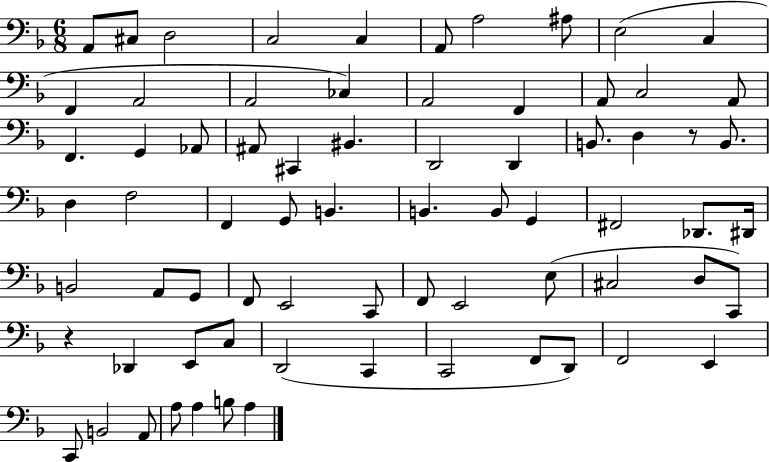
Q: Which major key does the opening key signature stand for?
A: F major